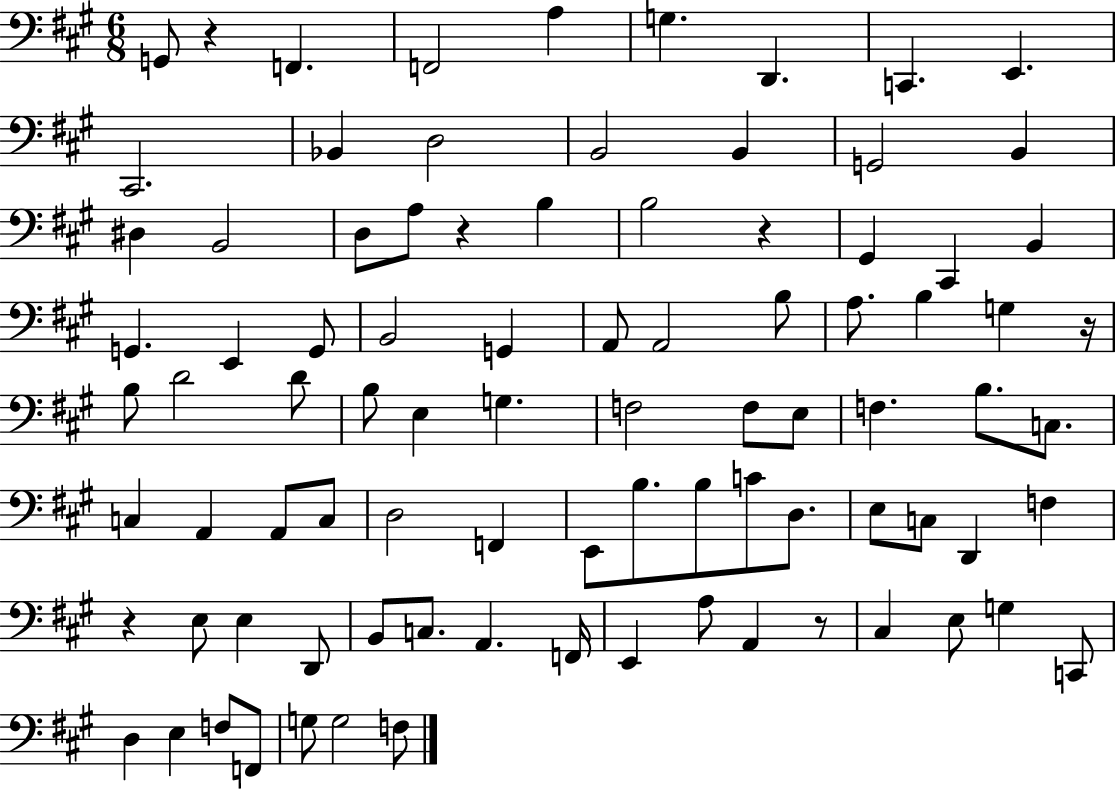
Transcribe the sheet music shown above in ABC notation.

X:1
T:
M:6/8
L:1/8
K:A clef=bass
=G,, z2 =F,,3 | =F,,4 A,2 | =G,3 D,,3 | =C,,3 E,,3 |
C,,6 | _B,,2 D,4 | B,,4 B,,2 | =G,,4 B,,2 |
^D,2 B,,4 | D, A, z2 B,2 | B,4 z2 | G,,2 C,,2 B,,2 |
=G,,3 E,,2 =G,, | B,,4 =G,,2 | A,, A,,4 B, | A,3/2 B,2 =G,2 z/2 |
B, D4 D | B, E,2 =G,3 | =F,4 =F, E, | =F,3 B,3/2 =C,3/2 |
=C,2 A,,2 A,, =C, | D,4 =F,,2 | E,, B,3/2 B, =C D,3/2 | E, =C, D,,2 =F,2 |
z2 E, E,2 D,, | B,, =C,3/2 A,,3 =F,,/2 | E,,2 A, A,,2 z | C,2 E, =G,2 =C,, |
D,2 E,2 =F, =F,, | =G, =G,4 =F, |]